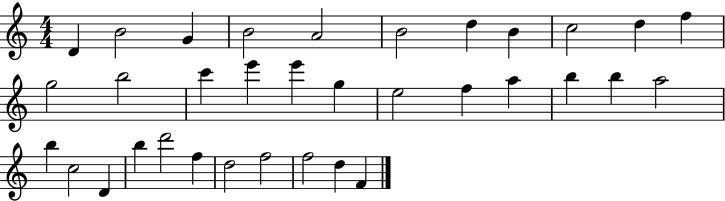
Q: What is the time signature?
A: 4/4